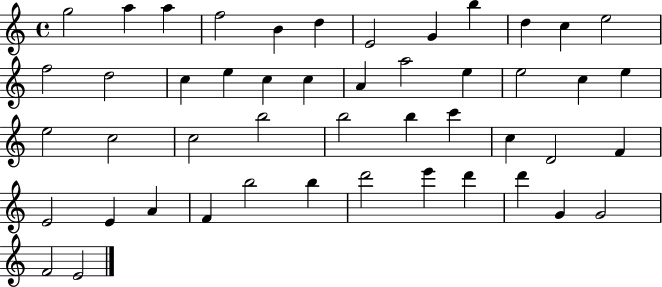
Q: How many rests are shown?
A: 0